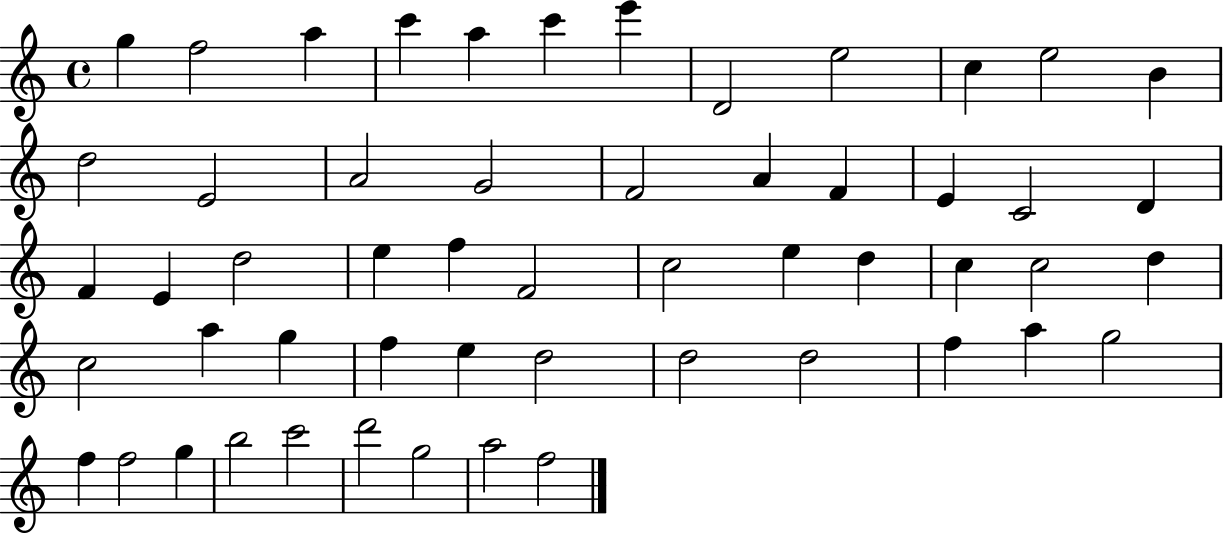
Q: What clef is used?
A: treble